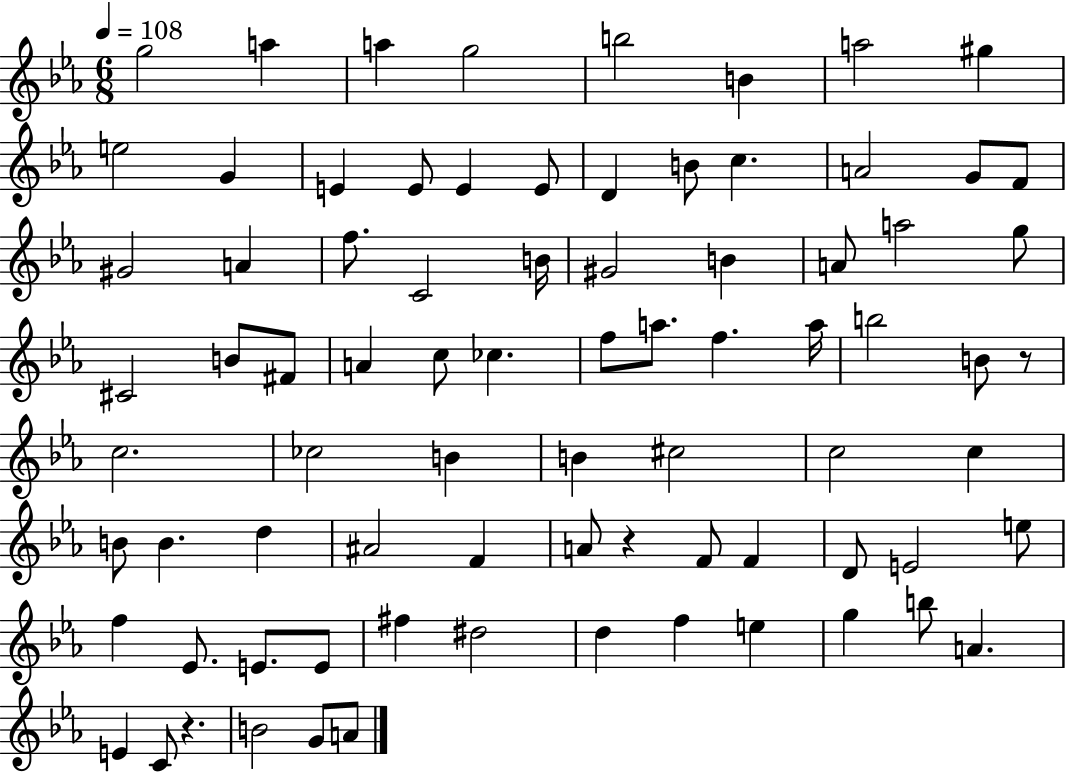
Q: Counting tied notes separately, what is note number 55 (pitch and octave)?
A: A4